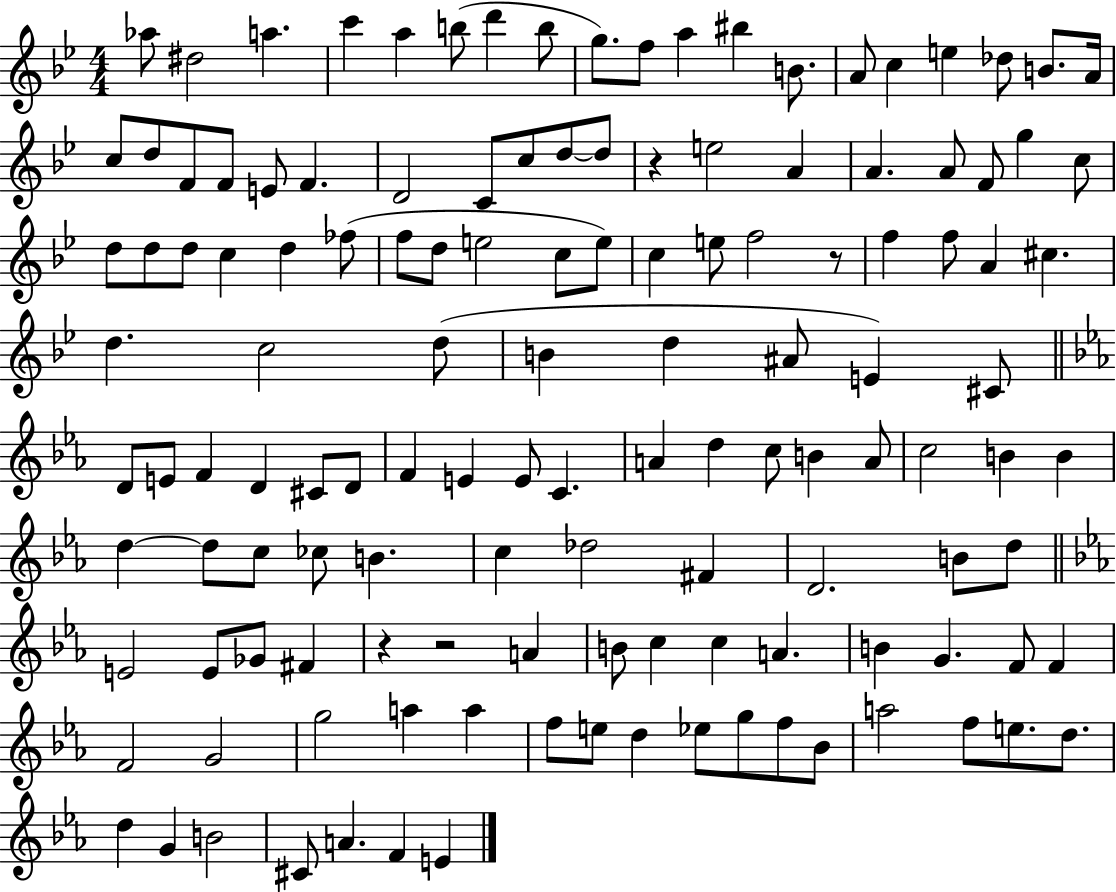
Ab5/e D#5/h A5/q. C6/q A5/q B5/e D6/q B5/e G5/e. F5/e A5/q B#5/q B4/e. A4/e C5/q E5/q Db5/e B4/e. A4/s C5/e D5/e F4/e F4/e E4/e F4/q. D4/h C4/e C5/e D5/e D5/e R/q E5/h A4/q A4/q. A4/e F4/e G5/q C5/e D5/e D5/e D5/e C5/q D5/q Fb5/e F5/e D5/e E5/h C5/e E5/e C5/q E5/e F5/h R/e F5/q F5/e A4/q C#5/q. D5/q. C5/h D5/e B4/q D5/q A#4/e E4/q C#4/e D4/e E4/e F4/q D4/q C#4/e D4/e F4/q E4/q E4/e C4/q. A4/q D5/q C5/e B4/q A4/e C5/h B4/q B4/q D5/q D5/e C5/e Cb5/e B4/q. C5/q Db5/h F#4/q D4/h. B4/e D5/e E4/h E4/e Gb4/e F#4/q R/q R/h A4/q B4/e C5/q C5/q A4/q. B4/q G4/q. F4/e F4/q F4/h G4/h G5/h A5/q A5/q F5/e E5/e D5/q Eb5/e G5/e F5/e Bb4/e A5/h F5/e E5/e. D5/e. D5/q G4/q B4/h C#4/e A4/q. F4/q E4/q